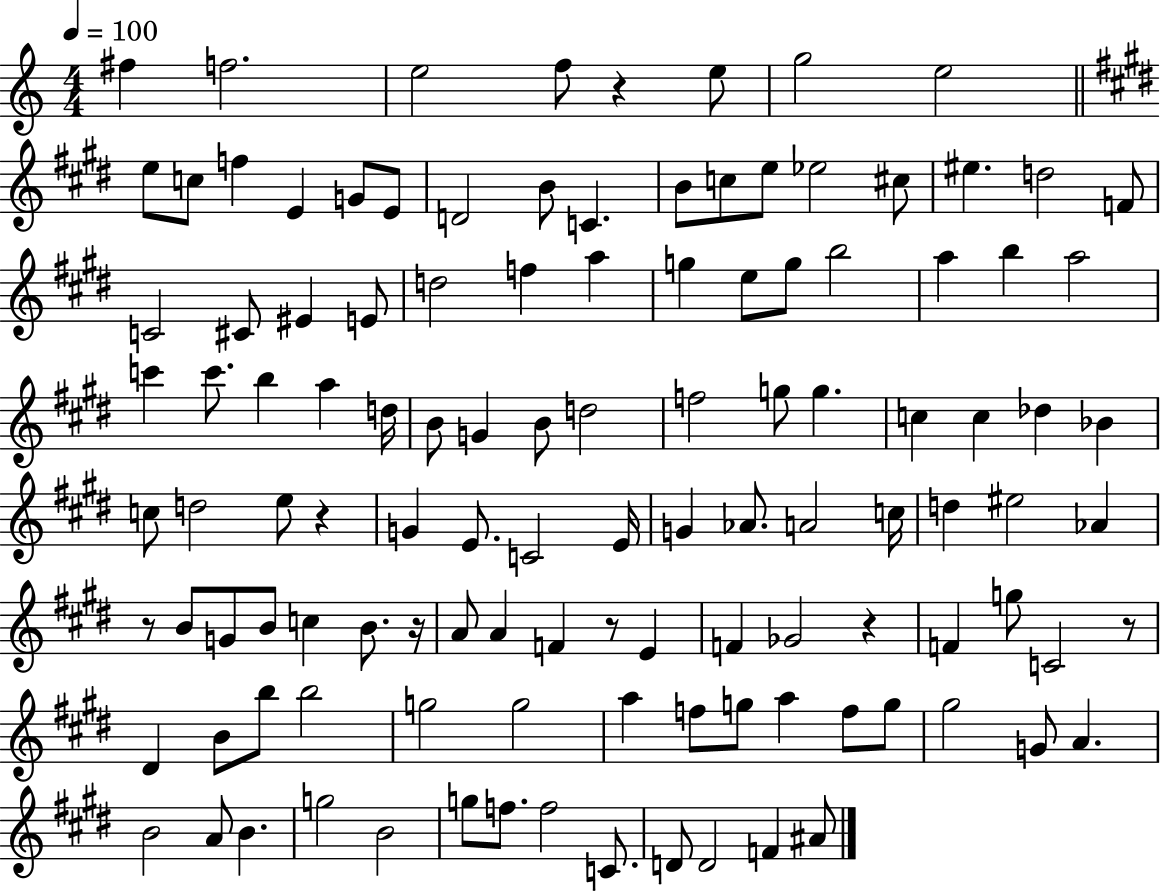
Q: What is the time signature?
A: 4/4